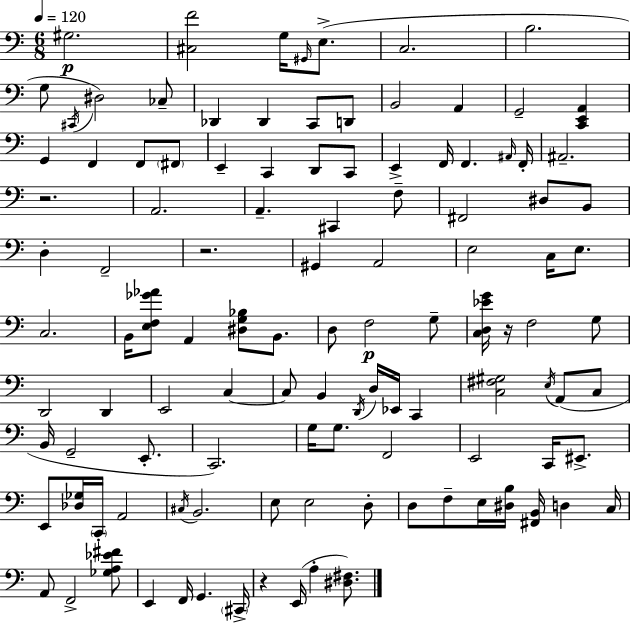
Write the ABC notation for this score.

X:1
T:
M:6/8
L:1/8
Q:1/4=120
K:Am clef=bass
!p!^G,6 | [^C,F]4 G,/2 {^G,,/2} (!accent!E,3/2 | C,6 | B,6 |
G, {/^C,,/2} ^D,4) !tenuto!_C, | _D,,2 _D,,2 C,, =D,, | B,,4 A,,2 | !tenuto!G,,4 [C,,E,,A,,]2 |
G,,2 F,,2 F,, ^F,, | !tenuto!E,,2 C,,2 D,, C,, | !accent!E,,2 F,,/2 F,,3 {^A,,/2} .F,,/2 | !tenuto!^A,,6 |
z6 | A,,6 | !tenuto!A,,3 ^C,,2 !tenuto!F, | ^F,,4 ^D, B,, |
.D,2 !tenuto!F,,4 | z6 | ^G,,2 A,,4 | E,4 C,/2 E,3/2 |
C,6 | B,,/2 [E,F,_G_A] =A,,2 [^D,=G,_B,] =B,,3/2 | D, !p!F,4 !tenuto!G, | [C,D,_EG]/2 z/2 F,4 G, |
D,,4 D,,2 | E,,4 C,2- | C, B,,2 {/D,,/2} D,/2 _E,,/2 C,,2 | [C,^F,^G,]4 {/E,/2} (A,, C, |
B,,/2 !tenuto!G,,4 .E,,3/2 | C,,6) | G,/2 G,3/2 F,,4 | E,,4 C,,/2 !accent!^E,,3/2 |
E,, [_D,_G,]/2 .C,,/2 A,,4 | {/^C,/2} B,,6 | E, E,4 .D, | D, !tenuto!F, E,/2 [^D,B,]/2 [^F,,B,,]/2 =D,2 C,/2 |
A,, !accent!F,,4 [_G,A,_E^F] | E,,2 F,,/2 G,,3 !accent!^C,,/2 | z2 (E,,/2 .A,2 [^D,^F,]3/2) |]